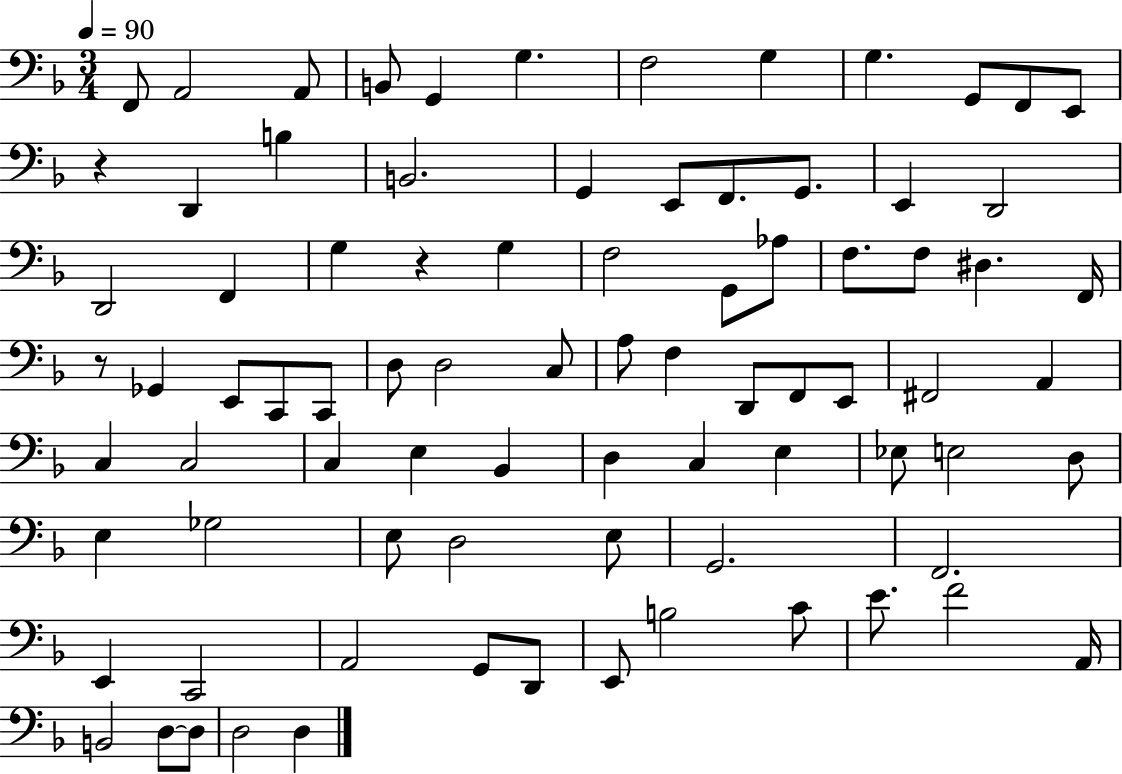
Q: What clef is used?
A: bass